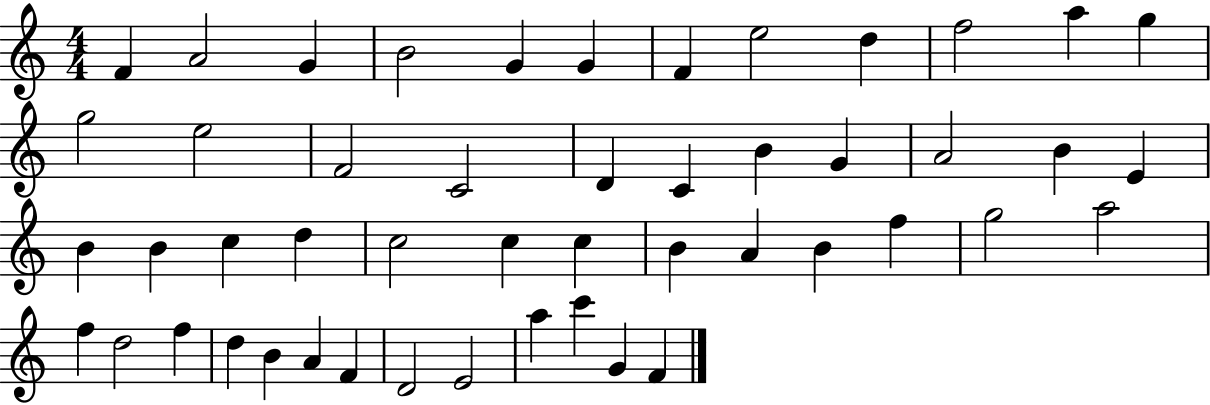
F4/q A4/h G4/q B4/h G4/q G4/q F4/q E5/h D5/q F5/h A5/q G5/q G5/h E5/h F4/h C4/h D4/q C4/q B4/q G4/q A4/h B4/q E4/q B4/q B4/q C5/q D5/q C5/h C5/q C5/q B4/q A4/q B4/q F5/q G5/h A5/h F5/q D5/h F5/q D5/q B4/q A4/q F4/q D4/h E4/h A5/q C6/q G4/q F4/q